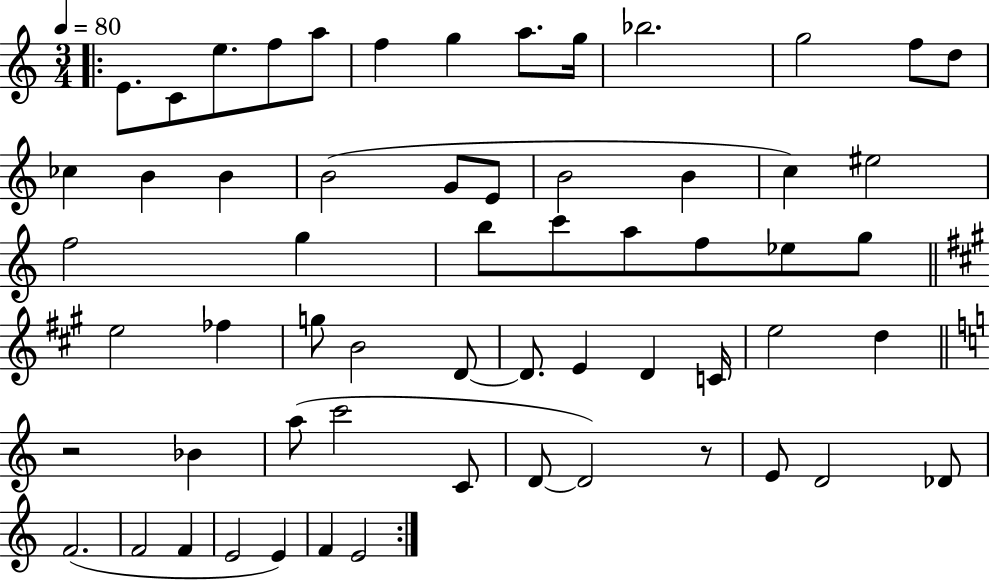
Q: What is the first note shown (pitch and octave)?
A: E4